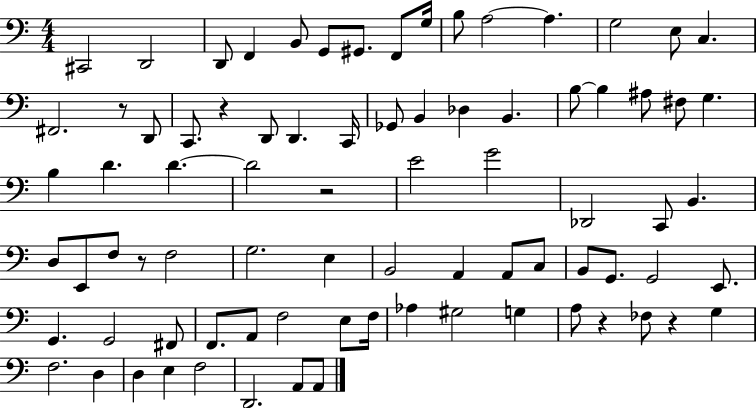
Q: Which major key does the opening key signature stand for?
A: C major